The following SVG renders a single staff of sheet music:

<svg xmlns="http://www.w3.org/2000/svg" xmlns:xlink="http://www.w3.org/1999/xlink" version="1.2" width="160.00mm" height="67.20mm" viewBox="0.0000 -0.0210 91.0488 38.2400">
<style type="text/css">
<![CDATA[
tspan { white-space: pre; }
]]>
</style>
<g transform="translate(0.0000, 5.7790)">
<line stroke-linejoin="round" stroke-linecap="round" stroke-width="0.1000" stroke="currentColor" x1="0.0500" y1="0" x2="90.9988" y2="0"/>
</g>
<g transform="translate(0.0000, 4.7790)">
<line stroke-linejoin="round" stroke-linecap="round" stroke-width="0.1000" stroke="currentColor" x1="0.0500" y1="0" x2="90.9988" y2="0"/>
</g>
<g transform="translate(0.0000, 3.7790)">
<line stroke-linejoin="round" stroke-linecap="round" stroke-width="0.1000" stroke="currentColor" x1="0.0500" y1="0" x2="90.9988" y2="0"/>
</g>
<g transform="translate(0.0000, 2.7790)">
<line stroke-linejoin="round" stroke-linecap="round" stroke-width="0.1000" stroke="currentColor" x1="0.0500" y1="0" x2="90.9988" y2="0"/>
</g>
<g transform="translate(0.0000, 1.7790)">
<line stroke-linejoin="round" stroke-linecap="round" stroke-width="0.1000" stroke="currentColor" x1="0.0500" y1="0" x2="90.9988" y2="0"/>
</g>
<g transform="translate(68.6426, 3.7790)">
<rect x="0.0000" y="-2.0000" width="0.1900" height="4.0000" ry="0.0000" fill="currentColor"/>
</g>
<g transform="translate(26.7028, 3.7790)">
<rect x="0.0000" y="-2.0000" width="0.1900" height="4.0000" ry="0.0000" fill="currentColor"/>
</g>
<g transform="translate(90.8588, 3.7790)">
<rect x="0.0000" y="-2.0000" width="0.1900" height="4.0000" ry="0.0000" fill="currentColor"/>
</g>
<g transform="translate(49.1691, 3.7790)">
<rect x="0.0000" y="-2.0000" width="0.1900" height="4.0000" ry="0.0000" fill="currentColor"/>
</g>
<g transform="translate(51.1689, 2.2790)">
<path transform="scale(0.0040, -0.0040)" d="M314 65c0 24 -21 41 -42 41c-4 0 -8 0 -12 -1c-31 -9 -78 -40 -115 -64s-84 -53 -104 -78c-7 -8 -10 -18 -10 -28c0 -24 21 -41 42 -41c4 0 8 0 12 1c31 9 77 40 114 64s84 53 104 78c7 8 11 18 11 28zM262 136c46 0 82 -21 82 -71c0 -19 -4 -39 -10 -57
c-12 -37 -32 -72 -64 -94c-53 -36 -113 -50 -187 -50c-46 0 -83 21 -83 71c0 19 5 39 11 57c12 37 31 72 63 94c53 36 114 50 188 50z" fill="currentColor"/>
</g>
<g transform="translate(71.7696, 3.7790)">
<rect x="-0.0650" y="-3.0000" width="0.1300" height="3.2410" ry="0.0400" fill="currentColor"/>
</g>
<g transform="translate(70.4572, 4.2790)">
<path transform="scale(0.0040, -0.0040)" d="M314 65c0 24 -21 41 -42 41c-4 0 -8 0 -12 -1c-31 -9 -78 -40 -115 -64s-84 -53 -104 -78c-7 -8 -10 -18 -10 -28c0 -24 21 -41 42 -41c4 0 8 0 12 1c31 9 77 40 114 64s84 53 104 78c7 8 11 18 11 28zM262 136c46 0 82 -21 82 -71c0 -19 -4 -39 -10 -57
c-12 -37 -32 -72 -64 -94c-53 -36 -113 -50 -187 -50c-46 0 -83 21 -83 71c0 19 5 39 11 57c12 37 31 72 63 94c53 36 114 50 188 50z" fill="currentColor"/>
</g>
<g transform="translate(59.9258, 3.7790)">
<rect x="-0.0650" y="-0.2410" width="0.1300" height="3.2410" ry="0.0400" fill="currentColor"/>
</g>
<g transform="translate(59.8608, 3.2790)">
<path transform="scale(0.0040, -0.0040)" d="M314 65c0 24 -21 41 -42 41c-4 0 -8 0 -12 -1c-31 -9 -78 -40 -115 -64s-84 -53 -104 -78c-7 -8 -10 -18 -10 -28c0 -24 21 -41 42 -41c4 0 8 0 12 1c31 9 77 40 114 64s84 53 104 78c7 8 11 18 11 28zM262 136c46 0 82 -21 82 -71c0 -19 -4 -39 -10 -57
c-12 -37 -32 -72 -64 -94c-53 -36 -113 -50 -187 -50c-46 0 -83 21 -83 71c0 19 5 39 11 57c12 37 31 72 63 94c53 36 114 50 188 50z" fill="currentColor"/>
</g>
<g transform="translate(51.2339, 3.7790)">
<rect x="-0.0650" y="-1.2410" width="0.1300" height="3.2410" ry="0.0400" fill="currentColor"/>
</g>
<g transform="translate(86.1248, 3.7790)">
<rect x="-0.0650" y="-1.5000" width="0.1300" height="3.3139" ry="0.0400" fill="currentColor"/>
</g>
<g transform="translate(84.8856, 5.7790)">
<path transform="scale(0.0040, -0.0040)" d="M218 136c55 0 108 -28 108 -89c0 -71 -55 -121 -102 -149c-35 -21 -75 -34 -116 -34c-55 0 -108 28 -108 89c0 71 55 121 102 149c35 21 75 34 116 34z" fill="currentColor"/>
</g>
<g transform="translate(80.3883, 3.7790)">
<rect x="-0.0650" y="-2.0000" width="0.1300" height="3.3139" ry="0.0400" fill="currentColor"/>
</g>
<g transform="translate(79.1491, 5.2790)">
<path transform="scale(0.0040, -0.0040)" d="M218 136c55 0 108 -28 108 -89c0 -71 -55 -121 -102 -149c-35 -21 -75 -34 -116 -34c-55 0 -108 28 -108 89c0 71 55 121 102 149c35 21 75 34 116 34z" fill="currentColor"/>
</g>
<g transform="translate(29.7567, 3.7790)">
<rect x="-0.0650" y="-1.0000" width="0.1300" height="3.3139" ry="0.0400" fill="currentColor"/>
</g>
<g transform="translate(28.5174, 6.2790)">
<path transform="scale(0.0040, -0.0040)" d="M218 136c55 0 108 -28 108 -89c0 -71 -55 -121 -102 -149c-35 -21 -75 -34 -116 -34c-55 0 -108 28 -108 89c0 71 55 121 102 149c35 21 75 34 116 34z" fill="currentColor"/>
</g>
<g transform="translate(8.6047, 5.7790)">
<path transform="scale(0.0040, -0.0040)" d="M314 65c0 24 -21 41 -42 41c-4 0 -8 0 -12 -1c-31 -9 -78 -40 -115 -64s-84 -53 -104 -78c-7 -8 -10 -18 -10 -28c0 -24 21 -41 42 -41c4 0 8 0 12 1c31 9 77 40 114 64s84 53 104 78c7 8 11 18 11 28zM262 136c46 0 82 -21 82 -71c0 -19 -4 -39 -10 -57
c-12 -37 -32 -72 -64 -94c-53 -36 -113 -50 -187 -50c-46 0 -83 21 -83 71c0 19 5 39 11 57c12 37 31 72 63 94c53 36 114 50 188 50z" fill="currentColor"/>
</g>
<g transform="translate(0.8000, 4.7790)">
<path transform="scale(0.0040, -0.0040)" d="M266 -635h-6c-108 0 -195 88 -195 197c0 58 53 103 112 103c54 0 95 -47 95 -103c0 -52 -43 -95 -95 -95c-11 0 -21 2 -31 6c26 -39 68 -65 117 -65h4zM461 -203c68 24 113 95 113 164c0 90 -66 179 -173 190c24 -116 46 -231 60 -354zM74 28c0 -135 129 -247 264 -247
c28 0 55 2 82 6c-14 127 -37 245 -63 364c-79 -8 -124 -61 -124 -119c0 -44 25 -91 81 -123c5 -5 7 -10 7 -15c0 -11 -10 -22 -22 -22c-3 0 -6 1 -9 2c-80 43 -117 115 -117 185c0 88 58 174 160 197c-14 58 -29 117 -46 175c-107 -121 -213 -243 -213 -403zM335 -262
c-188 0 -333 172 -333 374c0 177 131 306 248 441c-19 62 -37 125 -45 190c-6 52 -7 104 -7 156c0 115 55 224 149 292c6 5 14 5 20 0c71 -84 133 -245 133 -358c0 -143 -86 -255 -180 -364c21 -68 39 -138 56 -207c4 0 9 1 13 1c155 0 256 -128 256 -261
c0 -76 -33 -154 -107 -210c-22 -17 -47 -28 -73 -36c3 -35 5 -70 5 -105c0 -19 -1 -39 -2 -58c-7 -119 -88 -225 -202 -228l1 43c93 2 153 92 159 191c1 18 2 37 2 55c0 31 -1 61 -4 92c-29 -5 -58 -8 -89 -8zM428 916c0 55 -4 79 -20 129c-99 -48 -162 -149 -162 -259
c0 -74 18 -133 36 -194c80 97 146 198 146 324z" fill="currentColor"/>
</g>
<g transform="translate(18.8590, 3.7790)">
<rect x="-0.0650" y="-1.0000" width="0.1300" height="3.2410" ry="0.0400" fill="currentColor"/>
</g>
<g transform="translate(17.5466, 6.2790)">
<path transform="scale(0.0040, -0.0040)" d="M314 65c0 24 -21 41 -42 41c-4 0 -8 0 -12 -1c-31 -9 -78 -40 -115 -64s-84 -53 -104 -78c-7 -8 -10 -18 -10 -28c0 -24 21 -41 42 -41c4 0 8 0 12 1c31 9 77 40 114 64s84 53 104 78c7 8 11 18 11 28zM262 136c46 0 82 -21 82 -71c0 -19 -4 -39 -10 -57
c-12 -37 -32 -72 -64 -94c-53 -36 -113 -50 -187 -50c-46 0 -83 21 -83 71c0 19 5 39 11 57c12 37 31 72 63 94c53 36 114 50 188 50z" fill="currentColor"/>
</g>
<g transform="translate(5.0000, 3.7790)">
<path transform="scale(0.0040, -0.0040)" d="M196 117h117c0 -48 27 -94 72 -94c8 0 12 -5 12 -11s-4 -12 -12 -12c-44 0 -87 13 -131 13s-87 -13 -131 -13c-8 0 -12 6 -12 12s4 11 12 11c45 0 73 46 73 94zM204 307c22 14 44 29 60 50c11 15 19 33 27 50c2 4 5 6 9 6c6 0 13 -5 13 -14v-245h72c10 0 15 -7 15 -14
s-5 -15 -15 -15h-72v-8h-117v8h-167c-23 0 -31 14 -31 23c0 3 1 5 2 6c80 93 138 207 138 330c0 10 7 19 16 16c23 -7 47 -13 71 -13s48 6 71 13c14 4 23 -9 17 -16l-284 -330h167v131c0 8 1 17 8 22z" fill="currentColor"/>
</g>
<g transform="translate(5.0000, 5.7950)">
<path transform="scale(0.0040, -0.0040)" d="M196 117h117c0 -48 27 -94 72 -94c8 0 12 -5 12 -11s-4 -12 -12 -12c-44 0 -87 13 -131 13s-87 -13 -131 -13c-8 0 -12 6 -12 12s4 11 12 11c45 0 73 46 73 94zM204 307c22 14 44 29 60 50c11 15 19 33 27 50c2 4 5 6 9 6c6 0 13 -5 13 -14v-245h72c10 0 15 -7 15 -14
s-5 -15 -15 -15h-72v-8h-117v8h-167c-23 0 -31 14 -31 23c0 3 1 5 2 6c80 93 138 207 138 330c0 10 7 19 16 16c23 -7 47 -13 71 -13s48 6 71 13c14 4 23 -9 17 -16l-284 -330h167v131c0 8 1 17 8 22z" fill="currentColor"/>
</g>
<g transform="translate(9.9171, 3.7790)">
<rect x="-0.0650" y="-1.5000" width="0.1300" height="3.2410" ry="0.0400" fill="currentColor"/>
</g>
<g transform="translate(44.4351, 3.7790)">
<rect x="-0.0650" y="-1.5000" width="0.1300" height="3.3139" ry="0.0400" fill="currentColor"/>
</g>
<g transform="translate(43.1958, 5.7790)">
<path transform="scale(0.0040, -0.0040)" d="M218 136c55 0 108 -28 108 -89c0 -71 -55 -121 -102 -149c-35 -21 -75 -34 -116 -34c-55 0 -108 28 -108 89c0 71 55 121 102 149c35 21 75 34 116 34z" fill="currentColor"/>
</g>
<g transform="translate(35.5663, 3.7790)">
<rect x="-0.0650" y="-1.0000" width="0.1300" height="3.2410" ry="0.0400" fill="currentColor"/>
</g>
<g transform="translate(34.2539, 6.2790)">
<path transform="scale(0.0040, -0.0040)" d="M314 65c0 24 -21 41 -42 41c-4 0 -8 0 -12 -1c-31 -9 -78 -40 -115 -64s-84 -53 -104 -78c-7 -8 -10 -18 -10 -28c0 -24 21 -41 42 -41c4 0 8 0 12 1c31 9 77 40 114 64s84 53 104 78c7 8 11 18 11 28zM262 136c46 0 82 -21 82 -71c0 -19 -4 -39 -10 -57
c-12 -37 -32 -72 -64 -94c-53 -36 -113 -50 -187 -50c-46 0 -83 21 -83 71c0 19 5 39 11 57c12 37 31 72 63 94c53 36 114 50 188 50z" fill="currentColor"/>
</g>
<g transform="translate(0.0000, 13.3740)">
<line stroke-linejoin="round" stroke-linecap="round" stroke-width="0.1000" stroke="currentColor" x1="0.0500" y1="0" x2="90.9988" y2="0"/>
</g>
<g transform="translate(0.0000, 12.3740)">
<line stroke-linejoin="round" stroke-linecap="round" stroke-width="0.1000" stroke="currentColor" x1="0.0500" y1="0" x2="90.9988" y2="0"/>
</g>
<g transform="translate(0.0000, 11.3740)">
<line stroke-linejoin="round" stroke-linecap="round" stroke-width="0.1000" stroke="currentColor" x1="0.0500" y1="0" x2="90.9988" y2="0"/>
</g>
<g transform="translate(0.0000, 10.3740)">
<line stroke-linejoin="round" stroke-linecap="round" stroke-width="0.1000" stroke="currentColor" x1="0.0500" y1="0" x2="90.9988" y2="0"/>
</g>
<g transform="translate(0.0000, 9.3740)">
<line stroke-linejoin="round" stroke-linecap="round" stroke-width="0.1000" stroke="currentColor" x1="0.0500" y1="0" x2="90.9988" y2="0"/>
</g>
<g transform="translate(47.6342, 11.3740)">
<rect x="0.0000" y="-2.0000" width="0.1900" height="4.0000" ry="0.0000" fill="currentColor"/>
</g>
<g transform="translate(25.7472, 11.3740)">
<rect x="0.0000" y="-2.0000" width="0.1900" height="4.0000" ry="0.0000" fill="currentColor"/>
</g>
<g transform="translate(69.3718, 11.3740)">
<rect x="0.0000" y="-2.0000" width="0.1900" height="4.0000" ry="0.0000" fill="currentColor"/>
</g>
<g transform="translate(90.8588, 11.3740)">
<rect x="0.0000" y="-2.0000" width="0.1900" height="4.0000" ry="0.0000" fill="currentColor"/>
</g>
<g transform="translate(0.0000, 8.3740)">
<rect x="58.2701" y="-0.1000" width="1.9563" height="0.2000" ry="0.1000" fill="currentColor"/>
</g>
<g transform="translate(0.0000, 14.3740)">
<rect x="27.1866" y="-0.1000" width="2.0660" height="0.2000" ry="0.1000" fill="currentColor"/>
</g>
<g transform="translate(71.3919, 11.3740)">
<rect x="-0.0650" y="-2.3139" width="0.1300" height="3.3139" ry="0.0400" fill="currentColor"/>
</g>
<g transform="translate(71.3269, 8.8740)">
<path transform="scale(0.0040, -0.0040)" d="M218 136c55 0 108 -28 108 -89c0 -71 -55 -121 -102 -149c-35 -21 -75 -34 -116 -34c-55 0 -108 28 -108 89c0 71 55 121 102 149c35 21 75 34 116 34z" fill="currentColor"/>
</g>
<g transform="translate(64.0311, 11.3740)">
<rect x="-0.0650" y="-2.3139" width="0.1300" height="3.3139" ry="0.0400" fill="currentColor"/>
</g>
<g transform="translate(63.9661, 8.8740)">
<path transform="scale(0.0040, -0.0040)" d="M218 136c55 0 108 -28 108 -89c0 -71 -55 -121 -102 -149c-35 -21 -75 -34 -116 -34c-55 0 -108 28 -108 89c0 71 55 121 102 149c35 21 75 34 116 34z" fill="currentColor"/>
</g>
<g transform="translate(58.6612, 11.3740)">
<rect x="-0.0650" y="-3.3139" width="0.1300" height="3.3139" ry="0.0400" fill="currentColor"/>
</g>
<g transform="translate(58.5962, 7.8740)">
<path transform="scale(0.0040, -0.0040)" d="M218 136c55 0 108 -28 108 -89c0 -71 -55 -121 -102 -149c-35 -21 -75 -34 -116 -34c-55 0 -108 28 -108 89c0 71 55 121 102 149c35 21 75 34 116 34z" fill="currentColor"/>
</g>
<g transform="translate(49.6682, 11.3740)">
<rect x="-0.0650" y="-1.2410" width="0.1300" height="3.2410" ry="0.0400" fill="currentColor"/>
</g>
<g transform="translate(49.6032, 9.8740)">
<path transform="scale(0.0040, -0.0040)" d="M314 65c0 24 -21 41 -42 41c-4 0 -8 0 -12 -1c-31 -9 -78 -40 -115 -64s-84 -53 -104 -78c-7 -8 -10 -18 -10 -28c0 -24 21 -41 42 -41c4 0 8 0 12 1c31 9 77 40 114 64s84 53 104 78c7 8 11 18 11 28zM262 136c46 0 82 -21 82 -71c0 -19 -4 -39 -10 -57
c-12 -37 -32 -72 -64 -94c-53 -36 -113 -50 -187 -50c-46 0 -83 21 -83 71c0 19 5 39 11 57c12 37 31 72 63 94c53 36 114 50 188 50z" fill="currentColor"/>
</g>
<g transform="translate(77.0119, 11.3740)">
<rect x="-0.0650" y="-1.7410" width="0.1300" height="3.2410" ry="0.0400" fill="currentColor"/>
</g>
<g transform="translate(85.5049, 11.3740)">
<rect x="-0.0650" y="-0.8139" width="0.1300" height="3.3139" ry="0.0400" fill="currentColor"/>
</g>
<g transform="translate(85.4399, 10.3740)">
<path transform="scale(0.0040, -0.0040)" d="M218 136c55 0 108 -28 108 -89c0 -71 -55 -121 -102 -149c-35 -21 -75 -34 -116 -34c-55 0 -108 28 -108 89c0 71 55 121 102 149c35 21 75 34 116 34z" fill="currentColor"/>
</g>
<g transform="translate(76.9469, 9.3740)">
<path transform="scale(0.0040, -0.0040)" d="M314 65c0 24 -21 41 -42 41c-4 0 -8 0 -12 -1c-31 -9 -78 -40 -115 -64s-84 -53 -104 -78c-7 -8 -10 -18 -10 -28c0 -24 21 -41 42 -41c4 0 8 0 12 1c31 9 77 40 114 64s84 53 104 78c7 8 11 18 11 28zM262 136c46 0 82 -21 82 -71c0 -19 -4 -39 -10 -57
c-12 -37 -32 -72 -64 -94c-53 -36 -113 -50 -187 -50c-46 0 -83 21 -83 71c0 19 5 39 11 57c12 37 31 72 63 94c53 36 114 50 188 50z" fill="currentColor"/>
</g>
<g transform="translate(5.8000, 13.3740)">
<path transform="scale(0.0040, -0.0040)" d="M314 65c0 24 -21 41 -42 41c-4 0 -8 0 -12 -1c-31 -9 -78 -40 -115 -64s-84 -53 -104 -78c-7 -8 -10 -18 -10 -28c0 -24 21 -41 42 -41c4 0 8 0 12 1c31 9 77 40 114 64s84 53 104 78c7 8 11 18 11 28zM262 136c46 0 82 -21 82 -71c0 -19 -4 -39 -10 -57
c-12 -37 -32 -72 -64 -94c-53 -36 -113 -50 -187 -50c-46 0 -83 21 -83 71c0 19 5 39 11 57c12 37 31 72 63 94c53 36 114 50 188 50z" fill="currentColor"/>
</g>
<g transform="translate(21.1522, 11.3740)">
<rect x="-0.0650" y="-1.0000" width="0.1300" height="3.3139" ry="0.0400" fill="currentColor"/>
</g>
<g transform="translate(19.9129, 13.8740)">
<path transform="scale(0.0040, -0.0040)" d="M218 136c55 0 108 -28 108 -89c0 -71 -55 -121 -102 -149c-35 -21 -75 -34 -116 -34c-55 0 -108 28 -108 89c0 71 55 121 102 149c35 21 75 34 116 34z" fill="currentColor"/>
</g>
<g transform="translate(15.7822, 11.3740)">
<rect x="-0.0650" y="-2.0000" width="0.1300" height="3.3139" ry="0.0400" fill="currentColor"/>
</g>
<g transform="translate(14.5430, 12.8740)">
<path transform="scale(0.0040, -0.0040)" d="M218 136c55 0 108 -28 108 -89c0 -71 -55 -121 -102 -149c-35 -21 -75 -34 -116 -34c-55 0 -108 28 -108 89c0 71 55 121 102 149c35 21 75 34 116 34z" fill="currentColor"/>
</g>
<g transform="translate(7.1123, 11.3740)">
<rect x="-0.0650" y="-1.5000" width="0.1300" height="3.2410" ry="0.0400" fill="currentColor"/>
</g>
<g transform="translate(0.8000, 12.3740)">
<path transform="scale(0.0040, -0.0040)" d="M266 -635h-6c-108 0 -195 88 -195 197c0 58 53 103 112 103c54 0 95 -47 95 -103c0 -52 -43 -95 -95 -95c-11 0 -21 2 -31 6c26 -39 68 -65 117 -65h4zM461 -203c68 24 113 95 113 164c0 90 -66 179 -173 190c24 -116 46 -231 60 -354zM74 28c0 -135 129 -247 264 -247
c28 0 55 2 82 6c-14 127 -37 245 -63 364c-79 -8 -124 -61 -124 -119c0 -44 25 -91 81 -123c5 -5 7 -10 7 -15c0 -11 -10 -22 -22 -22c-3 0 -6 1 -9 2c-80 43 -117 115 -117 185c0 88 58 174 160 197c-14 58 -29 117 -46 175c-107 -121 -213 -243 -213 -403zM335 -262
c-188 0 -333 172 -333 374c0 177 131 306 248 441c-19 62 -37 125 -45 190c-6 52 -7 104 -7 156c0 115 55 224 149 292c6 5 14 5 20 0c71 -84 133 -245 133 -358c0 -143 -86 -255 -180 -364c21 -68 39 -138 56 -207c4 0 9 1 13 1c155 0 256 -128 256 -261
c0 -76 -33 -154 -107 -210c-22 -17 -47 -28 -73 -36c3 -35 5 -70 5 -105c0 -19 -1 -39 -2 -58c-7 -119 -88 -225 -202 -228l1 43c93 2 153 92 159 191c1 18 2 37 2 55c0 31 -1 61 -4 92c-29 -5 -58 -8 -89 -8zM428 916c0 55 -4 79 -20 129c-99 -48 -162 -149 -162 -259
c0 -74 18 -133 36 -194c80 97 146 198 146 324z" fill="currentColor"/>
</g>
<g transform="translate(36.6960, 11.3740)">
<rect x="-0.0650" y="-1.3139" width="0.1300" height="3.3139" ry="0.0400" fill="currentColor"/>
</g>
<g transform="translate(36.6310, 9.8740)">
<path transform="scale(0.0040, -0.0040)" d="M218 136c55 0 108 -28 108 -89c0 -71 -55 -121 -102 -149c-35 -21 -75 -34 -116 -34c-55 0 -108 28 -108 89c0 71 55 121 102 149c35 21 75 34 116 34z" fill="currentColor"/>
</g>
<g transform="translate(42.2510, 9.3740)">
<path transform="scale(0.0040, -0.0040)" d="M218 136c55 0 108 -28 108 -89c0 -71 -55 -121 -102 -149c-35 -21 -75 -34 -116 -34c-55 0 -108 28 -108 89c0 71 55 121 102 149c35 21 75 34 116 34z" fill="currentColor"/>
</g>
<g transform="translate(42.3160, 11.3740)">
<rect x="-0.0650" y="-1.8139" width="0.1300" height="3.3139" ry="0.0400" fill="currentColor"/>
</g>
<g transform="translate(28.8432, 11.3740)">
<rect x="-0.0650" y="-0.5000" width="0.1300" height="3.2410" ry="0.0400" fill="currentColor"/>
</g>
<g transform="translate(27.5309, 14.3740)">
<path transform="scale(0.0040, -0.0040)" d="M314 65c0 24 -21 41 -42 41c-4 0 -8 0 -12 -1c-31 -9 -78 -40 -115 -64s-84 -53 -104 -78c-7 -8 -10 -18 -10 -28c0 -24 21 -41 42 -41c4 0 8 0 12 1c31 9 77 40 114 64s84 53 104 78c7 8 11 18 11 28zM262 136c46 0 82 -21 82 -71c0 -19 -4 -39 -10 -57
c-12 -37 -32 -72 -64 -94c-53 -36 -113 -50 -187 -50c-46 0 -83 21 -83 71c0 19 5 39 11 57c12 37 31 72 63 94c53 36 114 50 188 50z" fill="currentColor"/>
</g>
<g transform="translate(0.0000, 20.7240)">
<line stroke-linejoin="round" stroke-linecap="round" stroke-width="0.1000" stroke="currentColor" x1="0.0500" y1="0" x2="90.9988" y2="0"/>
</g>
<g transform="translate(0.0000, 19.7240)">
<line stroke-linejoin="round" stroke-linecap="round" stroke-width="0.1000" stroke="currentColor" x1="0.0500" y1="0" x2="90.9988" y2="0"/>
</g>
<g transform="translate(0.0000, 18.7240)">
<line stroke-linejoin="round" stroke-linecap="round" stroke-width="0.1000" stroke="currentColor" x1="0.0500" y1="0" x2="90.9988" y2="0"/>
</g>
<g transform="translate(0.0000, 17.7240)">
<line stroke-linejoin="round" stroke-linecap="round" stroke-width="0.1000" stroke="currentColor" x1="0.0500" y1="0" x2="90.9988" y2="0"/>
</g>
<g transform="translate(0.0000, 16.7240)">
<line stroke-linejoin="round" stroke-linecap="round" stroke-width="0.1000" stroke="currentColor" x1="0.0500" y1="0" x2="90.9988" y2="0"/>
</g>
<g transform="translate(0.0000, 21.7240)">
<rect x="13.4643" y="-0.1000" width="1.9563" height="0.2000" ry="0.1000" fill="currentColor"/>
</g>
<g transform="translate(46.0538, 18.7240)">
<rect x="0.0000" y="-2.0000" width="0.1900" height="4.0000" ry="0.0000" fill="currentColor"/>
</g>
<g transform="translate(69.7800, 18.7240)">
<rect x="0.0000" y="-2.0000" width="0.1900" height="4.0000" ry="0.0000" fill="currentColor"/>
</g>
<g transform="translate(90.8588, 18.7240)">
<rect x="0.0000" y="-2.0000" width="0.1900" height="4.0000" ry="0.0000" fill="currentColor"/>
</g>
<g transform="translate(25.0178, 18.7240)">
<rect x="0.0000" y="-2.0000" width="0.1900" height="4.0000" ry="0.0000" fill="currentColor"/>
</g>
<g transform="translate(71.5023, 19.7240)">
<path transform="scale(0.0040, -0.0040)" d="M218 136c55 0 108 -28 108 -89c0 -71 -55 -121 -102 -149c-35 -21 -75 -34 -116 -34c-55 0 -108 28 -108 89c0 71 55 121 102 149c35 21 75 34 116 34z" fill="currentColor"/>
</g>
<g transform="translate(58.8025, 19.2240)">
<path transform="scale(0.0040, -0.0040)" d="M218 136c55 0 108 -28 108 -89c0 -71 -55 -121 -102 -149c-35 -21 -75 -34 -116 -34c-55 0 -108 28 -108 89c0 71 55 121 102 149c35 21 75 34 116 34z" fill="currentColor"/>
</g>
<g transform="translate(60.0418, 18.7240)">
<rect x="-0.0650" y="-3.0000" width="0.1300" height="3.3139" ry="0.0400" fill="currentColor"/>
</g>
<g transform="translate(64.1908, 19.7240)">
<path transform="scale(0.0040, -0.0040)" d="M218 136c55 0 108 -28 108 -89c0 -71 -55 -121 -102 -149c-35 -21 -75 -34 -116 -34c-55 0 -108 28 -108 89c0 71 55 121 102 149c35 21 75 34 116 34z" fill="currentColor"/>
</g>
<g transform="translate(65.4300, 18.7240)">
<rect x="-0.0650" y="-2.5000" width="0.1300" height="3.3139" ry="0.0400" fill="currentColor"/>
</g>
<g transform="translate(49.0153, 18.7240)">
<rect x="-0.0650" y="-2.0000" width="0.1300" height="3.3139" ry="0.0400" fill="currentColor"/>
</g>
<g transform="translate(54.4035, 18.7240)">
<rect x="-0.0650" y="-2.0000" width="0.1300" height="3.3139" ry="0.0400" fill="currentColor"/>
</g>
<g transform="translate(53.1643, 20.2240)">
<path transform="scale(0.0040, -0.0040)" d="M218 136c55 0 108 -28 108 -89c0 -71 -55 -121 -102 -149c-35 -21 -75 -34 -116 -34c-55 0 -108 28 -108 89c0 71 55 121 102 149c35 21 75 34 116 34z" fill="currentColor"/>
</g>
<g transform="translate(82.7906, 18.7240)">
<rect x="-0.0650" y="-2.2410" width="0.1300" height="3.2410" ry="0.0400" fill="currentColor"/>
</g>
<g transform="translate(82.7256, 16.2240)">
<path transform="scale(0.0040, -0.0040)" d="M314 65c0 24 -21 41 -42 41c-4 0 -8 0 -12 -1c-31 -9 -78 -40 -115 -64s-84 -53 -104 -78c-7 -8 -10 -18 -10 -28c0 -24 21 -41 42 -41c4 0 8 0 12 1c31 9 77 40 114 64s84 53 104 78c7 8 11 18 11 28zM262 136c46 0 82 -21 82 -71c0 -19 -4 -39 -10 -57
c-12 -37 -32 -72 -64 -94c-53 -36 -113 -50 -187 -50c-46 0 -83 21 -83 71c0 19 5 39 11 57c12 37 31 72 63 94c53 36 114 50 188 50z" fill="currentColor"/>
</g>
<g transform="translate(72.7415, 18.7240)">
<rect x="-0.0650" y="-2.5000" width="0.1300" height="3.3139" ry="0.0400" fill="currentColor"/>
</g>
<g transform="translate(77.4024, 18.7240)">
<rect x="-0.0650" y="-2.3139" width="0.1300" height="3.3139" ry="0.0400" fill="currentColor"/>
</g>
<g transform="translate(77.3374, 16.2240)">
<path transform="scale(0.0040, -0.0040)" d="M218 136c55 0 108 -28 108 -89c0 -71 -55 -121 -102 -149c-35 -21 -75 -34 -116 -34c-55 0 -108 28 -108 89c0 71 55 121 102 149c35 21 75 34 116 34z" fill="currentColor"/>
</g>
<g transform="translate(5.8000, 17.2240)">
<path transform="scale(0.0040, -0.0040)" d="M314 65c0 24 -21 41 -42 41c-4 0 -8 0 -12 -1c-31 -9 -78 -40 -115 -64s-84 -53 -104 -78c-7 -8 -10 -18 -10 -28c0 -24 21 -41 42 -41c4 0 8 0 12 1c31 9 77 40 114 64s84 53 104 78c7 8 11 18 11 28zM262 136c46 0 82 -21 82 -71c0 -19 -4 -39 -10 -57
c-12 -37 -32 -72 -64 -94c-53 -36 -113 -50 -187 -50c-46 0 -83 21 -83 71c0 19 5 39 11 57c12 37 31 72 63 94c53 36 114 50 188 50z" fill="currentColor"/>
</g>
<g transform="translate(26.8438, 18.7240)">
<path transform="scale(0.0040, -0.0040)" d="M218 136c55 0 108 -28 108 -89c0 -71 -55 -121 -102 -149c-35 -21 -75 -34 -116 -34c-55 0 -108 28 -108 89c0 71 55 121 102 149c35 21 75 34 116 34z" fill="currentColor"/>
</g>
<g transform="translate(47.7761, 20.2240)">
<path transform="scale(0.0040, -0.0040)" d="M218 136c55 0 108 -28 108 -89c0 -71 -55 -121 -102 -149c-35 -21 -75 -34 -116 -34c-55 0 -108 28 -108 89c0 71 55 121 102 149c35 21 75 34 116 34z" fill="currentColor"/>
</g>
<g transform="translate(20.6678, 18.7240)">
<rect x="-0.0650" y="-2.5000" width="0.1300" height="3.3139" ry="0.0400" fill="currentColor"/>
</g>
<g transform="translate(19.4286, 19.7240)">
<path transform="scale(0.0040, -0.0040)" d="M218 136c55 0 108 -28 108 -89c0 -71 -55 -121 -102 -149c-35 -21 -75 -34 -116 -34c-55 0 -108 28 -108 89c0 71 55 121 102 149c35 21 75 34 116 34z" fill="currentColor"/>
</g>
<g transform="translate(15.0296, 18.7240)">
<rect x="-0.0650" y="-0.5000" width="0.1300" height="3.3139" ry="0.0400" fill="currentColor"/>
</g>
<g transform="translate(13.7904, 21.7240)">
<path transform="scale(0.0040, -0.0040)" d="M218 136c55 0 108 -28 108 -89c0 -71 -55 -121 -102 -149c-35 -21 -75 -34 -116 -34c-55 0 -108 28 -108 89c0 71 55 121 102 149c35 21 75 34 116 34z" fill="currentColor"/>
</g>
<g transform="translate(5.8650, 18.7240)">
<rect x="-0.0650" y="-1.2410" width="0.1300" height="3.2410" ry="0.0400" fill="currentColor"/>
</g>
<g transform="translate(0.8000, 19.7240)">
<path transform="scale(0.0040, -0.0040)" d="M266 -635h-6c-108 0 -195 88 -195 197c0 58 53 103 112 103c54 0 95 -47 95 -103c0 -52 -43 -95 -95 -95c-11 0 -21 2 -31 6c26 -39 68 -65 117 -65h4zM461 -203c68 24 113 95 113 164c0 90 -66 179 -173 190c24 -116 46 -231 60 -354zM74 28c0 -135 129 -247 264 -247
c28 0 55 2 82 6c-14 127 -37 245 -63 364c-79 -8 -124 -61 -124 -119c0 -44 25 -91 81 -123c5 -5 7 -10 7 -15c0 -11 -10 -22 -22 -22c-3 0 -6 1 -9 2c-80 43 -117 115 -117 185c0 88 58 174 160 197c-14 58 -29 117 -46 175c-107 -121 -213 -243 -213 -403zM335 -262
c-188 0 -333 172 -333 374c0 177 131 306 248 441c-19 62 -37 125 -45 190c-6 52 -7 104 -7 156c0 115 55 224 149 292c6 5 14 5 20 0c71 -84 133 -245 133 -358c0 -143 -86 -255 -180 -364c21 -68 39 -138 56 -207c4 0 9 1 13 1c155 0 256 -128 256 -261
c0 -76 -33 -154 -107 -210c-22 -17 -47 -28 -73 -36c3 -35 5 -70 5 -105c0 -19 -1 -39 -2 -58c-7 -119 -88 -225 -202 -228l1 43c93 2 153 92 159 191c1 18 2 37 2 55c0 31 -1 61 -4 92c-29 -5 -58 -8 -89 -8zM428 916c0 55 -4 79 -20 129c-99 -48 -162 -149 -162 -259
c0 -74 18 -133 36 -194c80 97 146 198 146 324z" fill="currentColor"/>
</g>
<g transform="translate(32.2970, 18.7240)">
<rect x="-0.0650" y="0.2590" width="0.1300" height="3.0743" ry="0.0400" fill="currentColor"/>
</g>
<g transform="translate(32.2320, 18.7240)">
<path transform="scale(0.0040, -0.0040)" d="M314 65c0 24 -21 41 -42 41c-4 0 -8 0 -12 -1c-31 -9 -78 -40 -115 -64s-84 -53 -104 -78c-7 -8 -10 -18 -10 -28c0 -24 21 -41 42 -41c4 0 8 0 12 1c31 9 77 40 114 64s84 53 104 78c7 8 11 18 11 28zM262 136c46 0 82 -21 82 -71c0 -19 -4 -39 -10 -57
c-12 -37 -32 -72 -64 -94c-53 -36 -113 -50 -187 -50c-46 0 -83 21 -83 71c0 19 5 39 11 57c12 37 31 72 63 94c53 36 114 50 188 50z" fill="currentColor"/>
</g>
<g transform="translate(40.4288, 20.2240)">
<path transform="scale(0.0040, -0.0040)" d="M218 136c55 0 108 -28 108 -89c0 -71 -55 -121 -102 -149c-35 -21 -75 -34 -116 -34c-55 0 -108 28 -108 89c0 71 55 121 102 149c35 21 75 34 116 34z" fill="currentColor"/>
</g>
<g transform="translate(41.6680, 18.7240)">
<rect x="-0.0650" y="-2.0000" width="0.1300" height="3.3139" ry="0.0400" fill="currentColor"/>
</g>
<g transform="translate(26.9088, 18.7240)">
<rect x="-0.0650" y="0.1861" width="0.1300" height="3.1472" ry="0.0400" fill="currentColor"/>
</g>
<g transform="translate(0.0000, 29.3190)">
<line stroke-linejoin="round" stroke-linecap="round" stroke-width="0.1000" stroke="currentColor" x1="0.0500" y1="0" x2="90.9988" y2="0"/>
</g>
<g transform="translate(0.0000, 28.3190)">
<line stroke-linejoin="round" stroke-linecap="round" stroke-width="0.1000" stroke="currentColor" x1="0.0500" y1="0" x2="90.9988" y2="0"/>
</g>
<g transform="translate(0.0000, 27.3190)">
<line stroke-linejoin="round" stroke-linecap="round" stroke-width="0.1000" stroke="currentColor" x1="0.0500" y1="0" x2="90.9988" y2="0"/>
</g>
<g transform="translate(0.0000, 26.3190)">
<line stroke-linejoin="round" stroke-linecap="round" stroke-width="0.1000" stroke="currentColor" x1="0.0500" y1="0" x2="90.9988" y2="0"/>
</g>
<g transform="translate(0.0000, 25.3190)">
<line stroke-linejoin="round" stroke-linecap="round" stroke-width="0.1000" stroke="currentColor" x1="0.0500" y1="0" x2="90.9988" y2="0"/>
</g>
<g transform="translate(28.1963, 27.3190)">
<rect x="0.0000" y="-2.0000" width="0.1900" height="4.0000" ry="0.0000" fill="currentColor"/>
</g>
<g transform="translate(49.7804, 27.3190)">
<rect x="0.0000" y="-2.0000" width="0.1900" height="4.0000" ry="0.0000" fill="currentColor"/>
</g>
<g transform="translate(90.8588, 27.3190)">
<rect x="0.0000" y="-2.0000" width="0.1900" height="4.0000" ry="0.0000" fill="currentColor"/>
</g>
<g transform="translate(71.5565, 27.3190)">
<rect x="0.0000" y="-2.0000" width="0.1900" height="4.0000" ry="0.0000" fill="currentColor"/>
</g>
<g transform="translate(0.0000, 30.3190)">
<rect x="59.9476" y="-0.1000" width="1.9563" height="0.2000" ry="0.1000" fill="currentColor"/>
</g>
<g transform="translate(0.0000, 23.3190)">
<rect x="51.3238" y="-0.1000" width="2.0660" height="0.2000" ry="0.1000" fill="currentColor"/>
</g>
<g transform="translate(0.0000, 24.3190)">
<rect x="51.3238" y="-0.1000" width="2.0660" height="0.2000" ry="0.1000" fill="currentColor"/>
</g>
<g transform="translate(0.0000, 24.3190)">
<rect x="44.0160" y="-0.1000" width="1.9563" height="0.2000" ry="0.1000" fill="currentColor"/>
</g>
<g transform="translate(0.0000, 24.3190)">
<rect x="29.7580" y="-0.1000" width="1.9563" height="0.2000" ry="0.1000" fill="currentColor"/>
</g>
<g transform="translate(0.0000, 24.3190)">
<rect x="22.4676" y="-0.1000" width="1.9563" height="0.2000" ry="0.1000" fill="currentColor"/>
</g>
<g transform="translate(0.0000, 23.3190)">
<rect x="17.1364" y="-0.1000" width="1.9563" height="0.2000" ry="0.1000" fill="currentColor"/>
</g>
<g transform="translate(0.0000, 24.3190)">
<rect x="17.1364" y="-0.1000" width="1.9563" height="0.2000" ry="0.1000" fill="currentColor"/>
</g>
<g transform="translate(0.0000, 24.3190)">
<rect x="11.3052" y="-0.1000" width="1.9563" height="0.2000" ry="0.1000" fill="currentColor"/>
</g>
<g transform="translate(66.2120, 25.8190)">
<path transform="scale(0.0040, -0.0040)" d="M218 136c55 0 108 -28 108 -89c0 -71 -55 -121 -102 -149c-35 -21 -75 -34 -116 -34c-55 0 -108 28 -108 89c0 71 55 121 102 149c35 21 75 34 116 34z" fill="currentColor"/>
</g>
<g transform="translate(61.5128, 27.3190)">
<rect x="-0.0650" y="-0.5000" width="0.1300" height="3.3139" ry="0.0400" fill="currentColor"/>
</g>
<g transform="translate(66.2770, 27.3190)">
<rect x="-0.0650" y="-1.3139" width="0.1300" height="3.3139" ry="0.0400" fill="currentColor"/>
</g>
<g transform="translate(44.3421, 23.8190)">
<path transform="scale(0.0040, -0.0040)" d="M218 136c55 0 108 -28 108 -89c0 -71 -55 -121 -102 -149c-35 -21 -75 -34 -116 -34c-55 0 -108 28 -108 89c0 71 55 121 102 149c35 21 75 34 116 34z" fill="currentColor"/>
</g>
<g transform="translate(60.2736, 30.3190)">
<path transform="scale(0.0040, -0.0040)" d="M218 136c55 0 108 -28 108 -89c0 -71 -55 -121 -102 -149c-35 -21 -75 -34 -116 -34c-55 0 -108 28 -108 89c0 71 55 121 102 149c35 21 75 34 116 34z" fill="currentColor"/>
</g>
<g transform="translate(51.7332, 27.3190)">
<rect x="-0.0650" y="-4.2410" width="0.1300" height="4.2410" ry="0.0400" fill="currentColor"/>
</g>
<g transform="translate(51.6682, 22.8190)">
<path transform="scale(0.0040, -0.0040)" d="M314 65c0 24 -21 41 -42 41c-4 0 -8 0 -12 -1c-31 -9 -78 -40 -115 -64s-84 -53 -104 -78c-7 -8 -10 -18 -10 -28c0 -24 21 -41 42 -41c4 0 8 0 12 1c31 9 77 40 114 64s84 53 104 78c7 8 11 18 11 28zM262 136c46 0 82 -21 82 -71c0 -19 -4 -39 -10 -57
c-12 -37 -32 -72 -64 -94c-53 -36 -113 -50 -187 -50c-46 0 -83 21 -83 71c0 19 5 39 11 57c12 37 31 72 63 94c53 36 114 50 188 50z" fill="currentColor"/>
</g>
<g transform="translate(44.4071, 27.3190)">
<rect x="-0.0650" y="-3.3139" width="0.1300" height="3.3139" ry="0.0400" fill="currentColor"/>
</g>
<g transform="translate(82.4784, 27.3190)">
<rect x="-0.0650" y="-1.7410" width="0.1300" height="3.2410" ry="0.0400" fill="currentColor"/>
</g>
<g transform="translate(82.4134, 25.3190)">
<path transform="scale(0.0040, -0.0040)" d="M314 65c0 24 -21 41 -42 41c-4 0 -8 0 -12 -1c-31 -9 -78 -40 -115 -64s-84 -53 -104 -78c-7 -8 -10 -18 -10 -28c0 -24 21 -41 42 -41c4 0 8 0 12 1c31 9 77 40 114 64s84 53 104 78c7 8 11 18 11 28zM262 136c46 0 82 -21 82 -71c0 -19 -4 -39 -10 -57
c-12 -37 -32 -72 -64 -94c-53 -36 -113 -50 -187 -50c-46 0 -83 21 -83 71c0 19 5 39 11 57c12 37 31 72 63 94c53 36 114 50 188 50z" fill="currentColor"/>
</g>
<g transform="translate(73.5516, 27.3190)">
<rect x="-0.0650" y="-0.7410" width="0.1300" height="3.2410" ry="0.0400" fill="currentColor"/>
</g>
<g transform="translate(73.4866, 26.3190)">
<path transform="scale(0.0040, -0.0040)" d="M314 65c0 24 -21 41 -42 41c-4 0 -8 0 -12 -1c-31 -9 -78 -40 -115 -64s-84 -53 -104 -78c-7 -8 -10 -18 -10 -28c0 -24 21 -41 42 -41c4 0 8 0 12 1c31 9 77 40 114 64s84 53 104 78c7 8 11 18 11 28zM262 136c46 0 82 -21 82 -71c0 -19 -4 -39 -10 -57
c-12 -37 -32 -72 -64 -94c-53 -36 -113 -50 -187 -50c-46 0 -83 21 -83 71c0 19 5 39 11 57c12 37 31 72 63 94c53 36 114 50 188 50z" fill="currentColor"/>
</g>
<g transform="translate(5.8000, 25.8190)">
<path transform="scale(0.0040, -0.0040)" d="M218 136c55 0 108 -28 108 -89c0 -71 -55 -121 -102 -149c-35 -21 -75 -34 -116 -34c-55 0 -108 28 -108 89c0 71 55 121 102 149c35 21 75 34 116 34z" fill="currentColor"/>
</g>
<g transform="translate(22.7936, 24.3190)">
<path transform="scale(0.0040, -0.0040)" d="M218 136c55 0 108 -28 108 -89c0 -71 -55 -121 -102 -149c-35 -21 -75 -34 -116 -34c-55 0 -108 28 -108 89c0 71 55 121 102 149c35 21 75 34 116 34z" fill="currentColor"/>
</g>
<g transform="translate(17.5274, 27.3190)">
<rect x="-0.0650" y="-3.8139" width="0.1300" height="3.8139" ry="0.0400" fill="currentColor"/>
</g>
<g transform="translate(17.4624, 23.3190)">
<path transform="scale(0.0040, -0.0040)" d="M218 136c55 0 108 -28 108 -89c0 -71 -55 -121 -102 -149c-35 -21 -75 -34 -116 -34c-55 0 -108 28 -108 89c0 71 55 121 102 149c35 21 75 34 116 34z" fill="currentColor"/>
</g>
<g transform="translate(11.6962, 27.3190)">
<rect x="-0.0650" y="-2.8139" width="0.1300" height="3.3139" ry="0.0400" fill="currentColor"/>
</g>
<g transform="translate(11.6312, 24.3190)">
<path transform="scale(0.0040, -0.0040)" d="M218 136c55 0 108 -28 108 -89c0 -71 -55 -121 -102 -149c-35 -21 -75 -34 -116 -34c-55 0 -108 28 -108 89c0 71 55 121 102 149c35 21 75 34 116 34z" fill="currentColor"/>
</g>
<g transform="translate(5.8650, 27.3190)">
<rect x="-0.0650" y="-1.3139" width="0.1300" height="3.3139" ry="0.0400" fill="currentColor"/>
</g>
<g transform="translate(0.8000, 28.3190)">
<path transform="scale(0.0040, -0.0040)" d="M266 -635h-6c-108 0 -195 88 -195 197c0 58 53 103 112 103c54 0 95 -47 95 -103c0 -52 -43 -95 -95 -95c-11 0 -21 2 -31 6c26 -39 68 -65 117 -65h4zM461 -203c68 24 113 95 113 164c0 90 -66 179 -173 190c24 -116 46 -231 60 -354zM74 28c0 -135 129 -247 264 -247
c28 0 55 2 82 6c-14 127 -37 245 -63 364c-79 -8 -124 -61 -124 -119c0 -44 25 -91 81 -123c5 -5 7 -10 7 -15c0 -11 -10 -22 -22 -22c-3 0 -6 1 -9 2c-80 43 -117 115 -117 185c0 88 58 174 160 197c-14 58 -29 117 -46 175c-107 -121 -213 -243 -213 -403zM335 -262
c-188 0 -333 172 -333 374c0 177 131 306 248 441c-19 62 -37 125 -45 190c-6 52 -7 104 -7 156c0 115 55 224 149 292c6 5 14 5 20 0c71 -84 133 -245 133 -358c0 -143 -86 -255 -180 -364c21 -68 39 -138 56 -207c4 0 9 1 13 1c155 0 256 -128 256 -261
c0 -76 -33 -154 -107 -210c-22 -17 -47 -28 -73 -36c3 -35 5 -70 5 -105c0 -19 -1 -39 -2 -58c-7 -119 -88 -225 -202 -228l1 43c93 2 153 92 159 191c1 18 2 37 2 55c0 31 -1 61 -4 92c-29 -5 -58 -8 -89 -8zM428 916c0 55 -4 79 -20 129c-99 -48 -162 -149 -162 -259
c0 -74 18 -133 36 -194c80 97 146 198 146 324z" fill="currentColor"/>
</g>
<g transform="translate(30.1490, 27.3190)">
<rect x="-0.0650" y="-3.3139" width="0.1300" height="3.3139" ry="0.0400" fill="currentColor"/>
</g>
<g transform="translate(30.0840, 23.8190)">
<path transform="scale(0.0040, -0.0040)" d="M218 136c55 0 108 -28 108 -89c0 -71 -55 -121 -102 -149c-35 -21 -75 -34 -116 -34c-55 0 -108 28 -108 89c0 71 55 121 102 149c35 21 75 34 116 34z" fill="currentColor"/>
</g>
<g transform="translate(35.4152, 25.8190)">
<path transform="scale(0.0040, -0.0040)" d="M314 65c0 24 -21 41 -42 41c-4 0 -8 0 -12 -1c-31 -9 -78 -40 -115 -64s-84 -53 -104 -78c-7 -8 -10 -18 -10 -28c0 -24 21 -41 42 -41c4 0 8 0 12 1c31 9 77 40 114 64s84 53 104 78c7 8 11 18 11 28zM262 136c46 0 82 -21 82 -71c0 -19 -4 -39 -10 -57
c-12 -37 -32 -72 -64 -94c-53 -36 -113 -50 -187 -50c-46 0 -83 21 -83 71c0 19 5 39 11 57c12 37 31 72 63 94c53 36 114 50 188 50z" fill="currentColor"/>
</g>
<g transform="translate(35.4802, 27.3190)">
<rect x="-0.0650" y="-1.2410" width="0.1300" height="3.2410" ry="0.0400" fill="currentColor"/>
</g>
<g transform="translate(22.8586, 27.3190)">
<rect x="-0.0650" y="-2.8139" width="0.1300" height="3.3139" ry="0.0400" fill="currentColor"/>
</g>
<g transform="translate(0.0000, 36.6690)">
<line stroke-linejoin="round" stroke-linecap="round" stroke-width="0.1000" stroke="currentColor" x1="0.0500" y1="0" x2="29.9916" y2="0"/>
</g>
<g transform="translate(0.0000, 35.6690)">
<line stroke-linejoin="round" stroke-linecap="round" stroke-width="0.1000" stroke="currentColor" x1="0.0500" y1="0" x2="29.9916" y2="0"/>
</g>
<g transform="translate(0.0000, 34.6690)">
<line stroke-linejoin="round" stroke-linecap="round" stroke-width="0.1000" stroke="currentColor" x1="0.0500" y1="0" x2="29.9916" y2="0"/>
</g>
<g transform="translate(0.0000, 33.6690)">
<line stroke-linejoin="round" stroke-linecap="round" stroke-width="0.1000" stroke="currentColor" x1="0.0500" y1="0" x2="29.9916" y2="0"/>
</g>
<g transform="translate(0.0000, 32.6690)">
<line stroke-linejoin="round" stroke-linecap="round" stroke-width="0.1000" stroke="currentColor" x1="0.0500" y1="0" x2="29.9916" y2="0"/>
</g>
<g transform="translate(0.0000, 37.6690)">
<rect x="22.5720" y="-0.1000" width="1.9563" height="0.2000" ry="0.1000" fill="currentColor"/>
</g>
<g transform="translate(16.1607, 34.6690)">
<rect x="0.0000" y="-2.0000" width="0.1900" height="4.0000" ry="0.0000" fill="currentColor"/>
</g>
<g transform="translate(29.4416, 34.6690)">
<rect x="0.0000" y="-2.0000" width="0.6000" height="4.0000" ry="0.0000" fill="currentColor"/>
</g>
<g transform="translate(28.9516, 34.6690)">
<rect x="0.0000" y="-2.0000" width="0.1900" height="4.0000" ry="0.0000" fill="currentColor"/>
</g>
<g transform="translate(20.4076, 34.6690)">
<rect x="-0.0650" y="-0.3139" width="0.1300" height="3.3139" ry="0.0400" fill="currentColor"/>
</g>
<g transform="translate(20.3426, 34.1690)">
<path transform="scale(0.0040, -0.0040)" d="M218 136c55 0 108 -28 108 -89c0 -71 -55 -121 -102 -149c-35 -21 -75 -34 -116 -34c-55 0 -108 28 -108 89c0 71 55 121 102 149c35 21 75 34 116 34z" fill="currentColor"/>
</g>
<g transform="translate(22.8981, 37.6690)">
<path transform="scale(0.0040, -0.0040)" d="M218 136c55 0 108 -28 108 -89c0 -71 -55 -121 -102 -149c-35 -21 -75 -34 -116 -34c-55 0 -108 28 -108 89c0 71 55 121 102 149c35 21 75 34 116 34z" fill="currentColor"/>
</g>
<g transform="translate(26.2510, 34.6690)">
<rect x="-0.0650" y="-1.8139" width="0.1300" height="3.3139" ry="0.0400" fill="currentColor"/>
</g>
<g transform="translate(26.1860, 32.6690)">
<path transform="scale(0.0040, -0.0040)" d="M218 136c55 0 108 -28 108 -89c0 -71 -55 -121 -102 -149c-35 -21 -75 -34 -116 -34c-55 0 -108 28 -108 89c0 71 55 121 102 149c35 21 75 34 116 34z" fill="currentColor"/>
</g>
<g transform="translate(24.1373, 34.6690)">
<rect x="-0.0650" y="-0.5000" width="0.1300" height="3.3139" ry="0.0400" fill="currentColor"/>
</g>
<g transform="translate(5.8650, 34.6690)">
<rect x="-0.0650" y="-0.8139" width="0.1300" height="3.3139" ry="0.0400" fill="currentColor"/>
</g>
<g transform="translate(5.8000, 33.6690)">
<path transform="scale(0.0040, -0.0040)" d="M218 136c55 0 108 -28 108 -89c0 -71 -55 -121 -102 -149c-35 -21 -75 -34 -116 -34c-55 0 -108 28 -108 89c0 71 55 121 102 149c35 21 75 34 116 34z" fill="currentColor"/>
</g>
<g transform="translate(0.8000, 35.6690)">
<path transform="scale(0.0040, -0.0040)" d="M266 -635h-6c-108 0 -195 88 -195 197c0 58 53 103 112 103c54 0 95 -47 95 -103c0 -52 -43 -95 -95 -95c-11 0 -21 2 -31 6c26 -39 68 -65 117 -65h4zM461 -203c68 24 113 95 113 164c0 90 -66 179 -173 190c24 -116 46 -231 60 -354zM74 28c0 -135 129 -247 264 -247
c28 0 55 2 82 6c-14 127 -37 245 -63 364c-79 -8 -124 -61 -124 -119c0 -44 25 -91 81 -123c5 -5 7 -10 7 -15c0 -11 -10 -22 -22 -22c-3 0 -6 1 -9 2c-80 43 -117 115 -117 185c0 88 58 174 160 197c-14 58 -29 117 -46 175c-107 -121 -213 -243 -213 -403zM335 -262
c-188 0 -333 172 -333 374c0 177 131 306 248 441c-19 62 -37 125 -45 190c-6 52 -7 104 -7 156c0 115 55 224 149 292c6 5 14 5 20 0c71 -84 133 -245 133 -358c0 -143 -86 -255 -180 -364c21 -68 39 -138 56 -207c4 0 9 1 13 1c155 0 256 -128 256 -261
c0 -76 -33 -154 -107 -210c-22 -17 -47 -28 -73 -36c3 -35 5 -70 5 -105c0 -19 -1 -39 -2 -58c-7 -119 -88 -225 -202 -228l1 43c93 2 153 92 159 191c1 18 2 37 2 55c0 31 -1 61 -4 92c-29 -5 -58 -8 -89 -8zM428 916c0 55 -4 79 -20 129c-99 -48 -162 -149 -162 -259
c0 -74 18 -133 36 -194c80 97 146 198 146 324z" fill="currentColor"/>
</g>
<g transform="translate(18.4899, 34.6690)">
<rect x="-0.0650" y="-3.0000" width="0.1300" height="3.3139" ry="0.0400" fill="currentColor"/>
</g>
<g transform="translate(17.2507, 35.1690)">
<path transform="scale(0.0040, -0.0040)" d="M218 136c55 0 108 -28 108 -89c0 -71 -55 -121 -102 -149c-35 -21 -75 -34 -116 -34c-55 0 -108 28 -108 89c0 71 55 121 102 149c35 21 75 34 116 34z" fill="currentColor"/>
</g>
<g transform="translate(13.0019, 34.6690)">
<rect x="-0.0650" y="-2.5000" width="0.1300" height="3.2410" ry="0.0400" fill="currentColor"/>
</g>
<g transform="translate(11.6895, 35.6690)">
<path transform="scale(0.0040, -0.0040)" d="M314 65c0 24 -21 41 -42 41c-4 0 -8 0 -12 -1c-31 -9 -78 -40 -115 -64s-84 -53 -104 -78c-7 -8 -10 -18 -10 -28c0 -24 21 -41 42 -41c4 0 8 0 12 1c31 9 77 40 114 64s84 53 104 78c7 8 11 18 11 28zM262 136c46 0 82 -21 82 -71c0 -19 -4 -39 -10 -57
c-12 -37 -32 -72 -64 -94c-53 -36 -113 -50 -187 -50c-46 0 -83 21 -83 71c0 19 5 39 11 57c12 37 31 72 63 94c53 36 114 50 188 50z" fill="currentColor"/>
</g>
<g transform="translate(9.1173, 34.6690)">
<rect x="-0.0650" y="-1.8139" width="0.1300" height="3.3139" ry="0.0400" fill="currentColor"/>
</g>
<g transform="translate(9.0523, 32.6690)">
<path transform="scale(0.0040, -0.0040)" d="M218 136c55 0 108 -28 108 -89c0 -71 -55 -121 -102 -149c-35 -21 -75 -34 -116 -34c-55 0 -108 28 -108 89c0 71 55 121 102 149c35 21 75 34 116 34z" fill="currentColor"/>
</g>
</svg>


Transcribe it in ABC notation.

X:1
T:
M:4/4
L:1/8
K:C
E4 D4 | D2 D4 E2 | e4 c4 | A4 F2 E2 |
E4 F2 D2 | C4 e2 f2 | e4 b2 g2 | g2 f4 d2 |
e4 C2 G2 | B2 B4 F2 | F2 F2 A2 G2 | G2 g2 g4 |
e2 a2 c'2 a2 | b2 e4 b2 | d'4 C2 e2 | d4 f4 |
d2 f2 G4 | A2 c2 C2 f2 |]